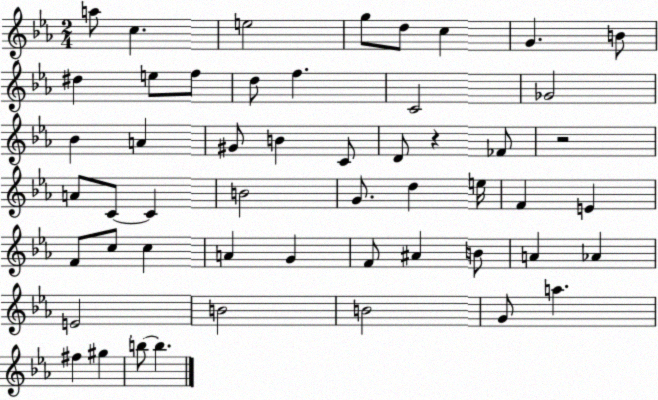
X:1
T:
M:2/4
L:1/8
K:Eb
=a c3 | =e4 | g d c2 | G3 =B |
^d2 =e f | d f3 | C4 | _G4 |
B2 =A2 | ^G =B2 C | D z2 _F | z4 |
=A C- C2 | =B4 | G3/2 d2 =e/2 | F2 =E2 |
F c c2 | =A2 G2 | F ^A2 =B | =A2 _A2 |
=E4 | =B4 | =B4 | G =a3 |
^f2 ^g2 | =b- =b3 |]